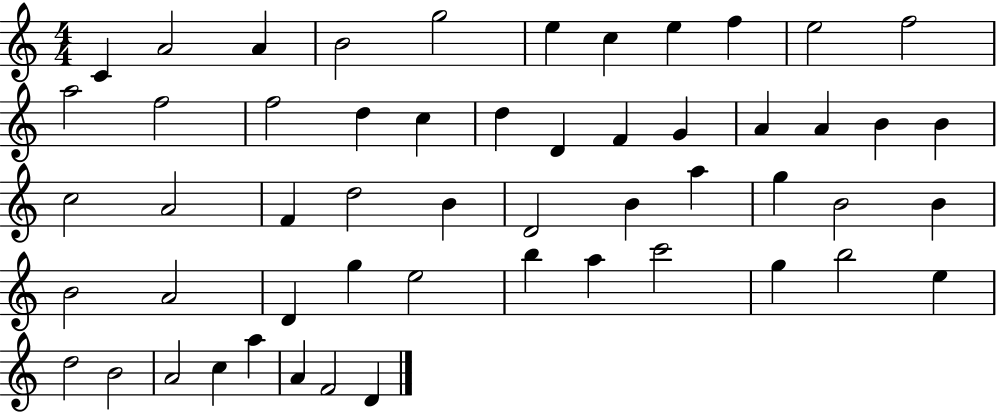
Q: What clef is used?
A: treble